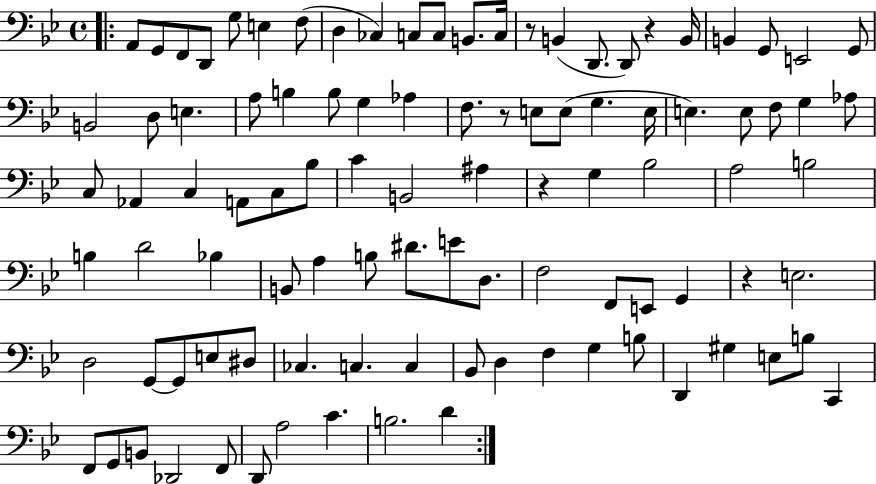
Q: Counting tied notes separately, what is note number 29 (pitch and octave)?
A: Ab3